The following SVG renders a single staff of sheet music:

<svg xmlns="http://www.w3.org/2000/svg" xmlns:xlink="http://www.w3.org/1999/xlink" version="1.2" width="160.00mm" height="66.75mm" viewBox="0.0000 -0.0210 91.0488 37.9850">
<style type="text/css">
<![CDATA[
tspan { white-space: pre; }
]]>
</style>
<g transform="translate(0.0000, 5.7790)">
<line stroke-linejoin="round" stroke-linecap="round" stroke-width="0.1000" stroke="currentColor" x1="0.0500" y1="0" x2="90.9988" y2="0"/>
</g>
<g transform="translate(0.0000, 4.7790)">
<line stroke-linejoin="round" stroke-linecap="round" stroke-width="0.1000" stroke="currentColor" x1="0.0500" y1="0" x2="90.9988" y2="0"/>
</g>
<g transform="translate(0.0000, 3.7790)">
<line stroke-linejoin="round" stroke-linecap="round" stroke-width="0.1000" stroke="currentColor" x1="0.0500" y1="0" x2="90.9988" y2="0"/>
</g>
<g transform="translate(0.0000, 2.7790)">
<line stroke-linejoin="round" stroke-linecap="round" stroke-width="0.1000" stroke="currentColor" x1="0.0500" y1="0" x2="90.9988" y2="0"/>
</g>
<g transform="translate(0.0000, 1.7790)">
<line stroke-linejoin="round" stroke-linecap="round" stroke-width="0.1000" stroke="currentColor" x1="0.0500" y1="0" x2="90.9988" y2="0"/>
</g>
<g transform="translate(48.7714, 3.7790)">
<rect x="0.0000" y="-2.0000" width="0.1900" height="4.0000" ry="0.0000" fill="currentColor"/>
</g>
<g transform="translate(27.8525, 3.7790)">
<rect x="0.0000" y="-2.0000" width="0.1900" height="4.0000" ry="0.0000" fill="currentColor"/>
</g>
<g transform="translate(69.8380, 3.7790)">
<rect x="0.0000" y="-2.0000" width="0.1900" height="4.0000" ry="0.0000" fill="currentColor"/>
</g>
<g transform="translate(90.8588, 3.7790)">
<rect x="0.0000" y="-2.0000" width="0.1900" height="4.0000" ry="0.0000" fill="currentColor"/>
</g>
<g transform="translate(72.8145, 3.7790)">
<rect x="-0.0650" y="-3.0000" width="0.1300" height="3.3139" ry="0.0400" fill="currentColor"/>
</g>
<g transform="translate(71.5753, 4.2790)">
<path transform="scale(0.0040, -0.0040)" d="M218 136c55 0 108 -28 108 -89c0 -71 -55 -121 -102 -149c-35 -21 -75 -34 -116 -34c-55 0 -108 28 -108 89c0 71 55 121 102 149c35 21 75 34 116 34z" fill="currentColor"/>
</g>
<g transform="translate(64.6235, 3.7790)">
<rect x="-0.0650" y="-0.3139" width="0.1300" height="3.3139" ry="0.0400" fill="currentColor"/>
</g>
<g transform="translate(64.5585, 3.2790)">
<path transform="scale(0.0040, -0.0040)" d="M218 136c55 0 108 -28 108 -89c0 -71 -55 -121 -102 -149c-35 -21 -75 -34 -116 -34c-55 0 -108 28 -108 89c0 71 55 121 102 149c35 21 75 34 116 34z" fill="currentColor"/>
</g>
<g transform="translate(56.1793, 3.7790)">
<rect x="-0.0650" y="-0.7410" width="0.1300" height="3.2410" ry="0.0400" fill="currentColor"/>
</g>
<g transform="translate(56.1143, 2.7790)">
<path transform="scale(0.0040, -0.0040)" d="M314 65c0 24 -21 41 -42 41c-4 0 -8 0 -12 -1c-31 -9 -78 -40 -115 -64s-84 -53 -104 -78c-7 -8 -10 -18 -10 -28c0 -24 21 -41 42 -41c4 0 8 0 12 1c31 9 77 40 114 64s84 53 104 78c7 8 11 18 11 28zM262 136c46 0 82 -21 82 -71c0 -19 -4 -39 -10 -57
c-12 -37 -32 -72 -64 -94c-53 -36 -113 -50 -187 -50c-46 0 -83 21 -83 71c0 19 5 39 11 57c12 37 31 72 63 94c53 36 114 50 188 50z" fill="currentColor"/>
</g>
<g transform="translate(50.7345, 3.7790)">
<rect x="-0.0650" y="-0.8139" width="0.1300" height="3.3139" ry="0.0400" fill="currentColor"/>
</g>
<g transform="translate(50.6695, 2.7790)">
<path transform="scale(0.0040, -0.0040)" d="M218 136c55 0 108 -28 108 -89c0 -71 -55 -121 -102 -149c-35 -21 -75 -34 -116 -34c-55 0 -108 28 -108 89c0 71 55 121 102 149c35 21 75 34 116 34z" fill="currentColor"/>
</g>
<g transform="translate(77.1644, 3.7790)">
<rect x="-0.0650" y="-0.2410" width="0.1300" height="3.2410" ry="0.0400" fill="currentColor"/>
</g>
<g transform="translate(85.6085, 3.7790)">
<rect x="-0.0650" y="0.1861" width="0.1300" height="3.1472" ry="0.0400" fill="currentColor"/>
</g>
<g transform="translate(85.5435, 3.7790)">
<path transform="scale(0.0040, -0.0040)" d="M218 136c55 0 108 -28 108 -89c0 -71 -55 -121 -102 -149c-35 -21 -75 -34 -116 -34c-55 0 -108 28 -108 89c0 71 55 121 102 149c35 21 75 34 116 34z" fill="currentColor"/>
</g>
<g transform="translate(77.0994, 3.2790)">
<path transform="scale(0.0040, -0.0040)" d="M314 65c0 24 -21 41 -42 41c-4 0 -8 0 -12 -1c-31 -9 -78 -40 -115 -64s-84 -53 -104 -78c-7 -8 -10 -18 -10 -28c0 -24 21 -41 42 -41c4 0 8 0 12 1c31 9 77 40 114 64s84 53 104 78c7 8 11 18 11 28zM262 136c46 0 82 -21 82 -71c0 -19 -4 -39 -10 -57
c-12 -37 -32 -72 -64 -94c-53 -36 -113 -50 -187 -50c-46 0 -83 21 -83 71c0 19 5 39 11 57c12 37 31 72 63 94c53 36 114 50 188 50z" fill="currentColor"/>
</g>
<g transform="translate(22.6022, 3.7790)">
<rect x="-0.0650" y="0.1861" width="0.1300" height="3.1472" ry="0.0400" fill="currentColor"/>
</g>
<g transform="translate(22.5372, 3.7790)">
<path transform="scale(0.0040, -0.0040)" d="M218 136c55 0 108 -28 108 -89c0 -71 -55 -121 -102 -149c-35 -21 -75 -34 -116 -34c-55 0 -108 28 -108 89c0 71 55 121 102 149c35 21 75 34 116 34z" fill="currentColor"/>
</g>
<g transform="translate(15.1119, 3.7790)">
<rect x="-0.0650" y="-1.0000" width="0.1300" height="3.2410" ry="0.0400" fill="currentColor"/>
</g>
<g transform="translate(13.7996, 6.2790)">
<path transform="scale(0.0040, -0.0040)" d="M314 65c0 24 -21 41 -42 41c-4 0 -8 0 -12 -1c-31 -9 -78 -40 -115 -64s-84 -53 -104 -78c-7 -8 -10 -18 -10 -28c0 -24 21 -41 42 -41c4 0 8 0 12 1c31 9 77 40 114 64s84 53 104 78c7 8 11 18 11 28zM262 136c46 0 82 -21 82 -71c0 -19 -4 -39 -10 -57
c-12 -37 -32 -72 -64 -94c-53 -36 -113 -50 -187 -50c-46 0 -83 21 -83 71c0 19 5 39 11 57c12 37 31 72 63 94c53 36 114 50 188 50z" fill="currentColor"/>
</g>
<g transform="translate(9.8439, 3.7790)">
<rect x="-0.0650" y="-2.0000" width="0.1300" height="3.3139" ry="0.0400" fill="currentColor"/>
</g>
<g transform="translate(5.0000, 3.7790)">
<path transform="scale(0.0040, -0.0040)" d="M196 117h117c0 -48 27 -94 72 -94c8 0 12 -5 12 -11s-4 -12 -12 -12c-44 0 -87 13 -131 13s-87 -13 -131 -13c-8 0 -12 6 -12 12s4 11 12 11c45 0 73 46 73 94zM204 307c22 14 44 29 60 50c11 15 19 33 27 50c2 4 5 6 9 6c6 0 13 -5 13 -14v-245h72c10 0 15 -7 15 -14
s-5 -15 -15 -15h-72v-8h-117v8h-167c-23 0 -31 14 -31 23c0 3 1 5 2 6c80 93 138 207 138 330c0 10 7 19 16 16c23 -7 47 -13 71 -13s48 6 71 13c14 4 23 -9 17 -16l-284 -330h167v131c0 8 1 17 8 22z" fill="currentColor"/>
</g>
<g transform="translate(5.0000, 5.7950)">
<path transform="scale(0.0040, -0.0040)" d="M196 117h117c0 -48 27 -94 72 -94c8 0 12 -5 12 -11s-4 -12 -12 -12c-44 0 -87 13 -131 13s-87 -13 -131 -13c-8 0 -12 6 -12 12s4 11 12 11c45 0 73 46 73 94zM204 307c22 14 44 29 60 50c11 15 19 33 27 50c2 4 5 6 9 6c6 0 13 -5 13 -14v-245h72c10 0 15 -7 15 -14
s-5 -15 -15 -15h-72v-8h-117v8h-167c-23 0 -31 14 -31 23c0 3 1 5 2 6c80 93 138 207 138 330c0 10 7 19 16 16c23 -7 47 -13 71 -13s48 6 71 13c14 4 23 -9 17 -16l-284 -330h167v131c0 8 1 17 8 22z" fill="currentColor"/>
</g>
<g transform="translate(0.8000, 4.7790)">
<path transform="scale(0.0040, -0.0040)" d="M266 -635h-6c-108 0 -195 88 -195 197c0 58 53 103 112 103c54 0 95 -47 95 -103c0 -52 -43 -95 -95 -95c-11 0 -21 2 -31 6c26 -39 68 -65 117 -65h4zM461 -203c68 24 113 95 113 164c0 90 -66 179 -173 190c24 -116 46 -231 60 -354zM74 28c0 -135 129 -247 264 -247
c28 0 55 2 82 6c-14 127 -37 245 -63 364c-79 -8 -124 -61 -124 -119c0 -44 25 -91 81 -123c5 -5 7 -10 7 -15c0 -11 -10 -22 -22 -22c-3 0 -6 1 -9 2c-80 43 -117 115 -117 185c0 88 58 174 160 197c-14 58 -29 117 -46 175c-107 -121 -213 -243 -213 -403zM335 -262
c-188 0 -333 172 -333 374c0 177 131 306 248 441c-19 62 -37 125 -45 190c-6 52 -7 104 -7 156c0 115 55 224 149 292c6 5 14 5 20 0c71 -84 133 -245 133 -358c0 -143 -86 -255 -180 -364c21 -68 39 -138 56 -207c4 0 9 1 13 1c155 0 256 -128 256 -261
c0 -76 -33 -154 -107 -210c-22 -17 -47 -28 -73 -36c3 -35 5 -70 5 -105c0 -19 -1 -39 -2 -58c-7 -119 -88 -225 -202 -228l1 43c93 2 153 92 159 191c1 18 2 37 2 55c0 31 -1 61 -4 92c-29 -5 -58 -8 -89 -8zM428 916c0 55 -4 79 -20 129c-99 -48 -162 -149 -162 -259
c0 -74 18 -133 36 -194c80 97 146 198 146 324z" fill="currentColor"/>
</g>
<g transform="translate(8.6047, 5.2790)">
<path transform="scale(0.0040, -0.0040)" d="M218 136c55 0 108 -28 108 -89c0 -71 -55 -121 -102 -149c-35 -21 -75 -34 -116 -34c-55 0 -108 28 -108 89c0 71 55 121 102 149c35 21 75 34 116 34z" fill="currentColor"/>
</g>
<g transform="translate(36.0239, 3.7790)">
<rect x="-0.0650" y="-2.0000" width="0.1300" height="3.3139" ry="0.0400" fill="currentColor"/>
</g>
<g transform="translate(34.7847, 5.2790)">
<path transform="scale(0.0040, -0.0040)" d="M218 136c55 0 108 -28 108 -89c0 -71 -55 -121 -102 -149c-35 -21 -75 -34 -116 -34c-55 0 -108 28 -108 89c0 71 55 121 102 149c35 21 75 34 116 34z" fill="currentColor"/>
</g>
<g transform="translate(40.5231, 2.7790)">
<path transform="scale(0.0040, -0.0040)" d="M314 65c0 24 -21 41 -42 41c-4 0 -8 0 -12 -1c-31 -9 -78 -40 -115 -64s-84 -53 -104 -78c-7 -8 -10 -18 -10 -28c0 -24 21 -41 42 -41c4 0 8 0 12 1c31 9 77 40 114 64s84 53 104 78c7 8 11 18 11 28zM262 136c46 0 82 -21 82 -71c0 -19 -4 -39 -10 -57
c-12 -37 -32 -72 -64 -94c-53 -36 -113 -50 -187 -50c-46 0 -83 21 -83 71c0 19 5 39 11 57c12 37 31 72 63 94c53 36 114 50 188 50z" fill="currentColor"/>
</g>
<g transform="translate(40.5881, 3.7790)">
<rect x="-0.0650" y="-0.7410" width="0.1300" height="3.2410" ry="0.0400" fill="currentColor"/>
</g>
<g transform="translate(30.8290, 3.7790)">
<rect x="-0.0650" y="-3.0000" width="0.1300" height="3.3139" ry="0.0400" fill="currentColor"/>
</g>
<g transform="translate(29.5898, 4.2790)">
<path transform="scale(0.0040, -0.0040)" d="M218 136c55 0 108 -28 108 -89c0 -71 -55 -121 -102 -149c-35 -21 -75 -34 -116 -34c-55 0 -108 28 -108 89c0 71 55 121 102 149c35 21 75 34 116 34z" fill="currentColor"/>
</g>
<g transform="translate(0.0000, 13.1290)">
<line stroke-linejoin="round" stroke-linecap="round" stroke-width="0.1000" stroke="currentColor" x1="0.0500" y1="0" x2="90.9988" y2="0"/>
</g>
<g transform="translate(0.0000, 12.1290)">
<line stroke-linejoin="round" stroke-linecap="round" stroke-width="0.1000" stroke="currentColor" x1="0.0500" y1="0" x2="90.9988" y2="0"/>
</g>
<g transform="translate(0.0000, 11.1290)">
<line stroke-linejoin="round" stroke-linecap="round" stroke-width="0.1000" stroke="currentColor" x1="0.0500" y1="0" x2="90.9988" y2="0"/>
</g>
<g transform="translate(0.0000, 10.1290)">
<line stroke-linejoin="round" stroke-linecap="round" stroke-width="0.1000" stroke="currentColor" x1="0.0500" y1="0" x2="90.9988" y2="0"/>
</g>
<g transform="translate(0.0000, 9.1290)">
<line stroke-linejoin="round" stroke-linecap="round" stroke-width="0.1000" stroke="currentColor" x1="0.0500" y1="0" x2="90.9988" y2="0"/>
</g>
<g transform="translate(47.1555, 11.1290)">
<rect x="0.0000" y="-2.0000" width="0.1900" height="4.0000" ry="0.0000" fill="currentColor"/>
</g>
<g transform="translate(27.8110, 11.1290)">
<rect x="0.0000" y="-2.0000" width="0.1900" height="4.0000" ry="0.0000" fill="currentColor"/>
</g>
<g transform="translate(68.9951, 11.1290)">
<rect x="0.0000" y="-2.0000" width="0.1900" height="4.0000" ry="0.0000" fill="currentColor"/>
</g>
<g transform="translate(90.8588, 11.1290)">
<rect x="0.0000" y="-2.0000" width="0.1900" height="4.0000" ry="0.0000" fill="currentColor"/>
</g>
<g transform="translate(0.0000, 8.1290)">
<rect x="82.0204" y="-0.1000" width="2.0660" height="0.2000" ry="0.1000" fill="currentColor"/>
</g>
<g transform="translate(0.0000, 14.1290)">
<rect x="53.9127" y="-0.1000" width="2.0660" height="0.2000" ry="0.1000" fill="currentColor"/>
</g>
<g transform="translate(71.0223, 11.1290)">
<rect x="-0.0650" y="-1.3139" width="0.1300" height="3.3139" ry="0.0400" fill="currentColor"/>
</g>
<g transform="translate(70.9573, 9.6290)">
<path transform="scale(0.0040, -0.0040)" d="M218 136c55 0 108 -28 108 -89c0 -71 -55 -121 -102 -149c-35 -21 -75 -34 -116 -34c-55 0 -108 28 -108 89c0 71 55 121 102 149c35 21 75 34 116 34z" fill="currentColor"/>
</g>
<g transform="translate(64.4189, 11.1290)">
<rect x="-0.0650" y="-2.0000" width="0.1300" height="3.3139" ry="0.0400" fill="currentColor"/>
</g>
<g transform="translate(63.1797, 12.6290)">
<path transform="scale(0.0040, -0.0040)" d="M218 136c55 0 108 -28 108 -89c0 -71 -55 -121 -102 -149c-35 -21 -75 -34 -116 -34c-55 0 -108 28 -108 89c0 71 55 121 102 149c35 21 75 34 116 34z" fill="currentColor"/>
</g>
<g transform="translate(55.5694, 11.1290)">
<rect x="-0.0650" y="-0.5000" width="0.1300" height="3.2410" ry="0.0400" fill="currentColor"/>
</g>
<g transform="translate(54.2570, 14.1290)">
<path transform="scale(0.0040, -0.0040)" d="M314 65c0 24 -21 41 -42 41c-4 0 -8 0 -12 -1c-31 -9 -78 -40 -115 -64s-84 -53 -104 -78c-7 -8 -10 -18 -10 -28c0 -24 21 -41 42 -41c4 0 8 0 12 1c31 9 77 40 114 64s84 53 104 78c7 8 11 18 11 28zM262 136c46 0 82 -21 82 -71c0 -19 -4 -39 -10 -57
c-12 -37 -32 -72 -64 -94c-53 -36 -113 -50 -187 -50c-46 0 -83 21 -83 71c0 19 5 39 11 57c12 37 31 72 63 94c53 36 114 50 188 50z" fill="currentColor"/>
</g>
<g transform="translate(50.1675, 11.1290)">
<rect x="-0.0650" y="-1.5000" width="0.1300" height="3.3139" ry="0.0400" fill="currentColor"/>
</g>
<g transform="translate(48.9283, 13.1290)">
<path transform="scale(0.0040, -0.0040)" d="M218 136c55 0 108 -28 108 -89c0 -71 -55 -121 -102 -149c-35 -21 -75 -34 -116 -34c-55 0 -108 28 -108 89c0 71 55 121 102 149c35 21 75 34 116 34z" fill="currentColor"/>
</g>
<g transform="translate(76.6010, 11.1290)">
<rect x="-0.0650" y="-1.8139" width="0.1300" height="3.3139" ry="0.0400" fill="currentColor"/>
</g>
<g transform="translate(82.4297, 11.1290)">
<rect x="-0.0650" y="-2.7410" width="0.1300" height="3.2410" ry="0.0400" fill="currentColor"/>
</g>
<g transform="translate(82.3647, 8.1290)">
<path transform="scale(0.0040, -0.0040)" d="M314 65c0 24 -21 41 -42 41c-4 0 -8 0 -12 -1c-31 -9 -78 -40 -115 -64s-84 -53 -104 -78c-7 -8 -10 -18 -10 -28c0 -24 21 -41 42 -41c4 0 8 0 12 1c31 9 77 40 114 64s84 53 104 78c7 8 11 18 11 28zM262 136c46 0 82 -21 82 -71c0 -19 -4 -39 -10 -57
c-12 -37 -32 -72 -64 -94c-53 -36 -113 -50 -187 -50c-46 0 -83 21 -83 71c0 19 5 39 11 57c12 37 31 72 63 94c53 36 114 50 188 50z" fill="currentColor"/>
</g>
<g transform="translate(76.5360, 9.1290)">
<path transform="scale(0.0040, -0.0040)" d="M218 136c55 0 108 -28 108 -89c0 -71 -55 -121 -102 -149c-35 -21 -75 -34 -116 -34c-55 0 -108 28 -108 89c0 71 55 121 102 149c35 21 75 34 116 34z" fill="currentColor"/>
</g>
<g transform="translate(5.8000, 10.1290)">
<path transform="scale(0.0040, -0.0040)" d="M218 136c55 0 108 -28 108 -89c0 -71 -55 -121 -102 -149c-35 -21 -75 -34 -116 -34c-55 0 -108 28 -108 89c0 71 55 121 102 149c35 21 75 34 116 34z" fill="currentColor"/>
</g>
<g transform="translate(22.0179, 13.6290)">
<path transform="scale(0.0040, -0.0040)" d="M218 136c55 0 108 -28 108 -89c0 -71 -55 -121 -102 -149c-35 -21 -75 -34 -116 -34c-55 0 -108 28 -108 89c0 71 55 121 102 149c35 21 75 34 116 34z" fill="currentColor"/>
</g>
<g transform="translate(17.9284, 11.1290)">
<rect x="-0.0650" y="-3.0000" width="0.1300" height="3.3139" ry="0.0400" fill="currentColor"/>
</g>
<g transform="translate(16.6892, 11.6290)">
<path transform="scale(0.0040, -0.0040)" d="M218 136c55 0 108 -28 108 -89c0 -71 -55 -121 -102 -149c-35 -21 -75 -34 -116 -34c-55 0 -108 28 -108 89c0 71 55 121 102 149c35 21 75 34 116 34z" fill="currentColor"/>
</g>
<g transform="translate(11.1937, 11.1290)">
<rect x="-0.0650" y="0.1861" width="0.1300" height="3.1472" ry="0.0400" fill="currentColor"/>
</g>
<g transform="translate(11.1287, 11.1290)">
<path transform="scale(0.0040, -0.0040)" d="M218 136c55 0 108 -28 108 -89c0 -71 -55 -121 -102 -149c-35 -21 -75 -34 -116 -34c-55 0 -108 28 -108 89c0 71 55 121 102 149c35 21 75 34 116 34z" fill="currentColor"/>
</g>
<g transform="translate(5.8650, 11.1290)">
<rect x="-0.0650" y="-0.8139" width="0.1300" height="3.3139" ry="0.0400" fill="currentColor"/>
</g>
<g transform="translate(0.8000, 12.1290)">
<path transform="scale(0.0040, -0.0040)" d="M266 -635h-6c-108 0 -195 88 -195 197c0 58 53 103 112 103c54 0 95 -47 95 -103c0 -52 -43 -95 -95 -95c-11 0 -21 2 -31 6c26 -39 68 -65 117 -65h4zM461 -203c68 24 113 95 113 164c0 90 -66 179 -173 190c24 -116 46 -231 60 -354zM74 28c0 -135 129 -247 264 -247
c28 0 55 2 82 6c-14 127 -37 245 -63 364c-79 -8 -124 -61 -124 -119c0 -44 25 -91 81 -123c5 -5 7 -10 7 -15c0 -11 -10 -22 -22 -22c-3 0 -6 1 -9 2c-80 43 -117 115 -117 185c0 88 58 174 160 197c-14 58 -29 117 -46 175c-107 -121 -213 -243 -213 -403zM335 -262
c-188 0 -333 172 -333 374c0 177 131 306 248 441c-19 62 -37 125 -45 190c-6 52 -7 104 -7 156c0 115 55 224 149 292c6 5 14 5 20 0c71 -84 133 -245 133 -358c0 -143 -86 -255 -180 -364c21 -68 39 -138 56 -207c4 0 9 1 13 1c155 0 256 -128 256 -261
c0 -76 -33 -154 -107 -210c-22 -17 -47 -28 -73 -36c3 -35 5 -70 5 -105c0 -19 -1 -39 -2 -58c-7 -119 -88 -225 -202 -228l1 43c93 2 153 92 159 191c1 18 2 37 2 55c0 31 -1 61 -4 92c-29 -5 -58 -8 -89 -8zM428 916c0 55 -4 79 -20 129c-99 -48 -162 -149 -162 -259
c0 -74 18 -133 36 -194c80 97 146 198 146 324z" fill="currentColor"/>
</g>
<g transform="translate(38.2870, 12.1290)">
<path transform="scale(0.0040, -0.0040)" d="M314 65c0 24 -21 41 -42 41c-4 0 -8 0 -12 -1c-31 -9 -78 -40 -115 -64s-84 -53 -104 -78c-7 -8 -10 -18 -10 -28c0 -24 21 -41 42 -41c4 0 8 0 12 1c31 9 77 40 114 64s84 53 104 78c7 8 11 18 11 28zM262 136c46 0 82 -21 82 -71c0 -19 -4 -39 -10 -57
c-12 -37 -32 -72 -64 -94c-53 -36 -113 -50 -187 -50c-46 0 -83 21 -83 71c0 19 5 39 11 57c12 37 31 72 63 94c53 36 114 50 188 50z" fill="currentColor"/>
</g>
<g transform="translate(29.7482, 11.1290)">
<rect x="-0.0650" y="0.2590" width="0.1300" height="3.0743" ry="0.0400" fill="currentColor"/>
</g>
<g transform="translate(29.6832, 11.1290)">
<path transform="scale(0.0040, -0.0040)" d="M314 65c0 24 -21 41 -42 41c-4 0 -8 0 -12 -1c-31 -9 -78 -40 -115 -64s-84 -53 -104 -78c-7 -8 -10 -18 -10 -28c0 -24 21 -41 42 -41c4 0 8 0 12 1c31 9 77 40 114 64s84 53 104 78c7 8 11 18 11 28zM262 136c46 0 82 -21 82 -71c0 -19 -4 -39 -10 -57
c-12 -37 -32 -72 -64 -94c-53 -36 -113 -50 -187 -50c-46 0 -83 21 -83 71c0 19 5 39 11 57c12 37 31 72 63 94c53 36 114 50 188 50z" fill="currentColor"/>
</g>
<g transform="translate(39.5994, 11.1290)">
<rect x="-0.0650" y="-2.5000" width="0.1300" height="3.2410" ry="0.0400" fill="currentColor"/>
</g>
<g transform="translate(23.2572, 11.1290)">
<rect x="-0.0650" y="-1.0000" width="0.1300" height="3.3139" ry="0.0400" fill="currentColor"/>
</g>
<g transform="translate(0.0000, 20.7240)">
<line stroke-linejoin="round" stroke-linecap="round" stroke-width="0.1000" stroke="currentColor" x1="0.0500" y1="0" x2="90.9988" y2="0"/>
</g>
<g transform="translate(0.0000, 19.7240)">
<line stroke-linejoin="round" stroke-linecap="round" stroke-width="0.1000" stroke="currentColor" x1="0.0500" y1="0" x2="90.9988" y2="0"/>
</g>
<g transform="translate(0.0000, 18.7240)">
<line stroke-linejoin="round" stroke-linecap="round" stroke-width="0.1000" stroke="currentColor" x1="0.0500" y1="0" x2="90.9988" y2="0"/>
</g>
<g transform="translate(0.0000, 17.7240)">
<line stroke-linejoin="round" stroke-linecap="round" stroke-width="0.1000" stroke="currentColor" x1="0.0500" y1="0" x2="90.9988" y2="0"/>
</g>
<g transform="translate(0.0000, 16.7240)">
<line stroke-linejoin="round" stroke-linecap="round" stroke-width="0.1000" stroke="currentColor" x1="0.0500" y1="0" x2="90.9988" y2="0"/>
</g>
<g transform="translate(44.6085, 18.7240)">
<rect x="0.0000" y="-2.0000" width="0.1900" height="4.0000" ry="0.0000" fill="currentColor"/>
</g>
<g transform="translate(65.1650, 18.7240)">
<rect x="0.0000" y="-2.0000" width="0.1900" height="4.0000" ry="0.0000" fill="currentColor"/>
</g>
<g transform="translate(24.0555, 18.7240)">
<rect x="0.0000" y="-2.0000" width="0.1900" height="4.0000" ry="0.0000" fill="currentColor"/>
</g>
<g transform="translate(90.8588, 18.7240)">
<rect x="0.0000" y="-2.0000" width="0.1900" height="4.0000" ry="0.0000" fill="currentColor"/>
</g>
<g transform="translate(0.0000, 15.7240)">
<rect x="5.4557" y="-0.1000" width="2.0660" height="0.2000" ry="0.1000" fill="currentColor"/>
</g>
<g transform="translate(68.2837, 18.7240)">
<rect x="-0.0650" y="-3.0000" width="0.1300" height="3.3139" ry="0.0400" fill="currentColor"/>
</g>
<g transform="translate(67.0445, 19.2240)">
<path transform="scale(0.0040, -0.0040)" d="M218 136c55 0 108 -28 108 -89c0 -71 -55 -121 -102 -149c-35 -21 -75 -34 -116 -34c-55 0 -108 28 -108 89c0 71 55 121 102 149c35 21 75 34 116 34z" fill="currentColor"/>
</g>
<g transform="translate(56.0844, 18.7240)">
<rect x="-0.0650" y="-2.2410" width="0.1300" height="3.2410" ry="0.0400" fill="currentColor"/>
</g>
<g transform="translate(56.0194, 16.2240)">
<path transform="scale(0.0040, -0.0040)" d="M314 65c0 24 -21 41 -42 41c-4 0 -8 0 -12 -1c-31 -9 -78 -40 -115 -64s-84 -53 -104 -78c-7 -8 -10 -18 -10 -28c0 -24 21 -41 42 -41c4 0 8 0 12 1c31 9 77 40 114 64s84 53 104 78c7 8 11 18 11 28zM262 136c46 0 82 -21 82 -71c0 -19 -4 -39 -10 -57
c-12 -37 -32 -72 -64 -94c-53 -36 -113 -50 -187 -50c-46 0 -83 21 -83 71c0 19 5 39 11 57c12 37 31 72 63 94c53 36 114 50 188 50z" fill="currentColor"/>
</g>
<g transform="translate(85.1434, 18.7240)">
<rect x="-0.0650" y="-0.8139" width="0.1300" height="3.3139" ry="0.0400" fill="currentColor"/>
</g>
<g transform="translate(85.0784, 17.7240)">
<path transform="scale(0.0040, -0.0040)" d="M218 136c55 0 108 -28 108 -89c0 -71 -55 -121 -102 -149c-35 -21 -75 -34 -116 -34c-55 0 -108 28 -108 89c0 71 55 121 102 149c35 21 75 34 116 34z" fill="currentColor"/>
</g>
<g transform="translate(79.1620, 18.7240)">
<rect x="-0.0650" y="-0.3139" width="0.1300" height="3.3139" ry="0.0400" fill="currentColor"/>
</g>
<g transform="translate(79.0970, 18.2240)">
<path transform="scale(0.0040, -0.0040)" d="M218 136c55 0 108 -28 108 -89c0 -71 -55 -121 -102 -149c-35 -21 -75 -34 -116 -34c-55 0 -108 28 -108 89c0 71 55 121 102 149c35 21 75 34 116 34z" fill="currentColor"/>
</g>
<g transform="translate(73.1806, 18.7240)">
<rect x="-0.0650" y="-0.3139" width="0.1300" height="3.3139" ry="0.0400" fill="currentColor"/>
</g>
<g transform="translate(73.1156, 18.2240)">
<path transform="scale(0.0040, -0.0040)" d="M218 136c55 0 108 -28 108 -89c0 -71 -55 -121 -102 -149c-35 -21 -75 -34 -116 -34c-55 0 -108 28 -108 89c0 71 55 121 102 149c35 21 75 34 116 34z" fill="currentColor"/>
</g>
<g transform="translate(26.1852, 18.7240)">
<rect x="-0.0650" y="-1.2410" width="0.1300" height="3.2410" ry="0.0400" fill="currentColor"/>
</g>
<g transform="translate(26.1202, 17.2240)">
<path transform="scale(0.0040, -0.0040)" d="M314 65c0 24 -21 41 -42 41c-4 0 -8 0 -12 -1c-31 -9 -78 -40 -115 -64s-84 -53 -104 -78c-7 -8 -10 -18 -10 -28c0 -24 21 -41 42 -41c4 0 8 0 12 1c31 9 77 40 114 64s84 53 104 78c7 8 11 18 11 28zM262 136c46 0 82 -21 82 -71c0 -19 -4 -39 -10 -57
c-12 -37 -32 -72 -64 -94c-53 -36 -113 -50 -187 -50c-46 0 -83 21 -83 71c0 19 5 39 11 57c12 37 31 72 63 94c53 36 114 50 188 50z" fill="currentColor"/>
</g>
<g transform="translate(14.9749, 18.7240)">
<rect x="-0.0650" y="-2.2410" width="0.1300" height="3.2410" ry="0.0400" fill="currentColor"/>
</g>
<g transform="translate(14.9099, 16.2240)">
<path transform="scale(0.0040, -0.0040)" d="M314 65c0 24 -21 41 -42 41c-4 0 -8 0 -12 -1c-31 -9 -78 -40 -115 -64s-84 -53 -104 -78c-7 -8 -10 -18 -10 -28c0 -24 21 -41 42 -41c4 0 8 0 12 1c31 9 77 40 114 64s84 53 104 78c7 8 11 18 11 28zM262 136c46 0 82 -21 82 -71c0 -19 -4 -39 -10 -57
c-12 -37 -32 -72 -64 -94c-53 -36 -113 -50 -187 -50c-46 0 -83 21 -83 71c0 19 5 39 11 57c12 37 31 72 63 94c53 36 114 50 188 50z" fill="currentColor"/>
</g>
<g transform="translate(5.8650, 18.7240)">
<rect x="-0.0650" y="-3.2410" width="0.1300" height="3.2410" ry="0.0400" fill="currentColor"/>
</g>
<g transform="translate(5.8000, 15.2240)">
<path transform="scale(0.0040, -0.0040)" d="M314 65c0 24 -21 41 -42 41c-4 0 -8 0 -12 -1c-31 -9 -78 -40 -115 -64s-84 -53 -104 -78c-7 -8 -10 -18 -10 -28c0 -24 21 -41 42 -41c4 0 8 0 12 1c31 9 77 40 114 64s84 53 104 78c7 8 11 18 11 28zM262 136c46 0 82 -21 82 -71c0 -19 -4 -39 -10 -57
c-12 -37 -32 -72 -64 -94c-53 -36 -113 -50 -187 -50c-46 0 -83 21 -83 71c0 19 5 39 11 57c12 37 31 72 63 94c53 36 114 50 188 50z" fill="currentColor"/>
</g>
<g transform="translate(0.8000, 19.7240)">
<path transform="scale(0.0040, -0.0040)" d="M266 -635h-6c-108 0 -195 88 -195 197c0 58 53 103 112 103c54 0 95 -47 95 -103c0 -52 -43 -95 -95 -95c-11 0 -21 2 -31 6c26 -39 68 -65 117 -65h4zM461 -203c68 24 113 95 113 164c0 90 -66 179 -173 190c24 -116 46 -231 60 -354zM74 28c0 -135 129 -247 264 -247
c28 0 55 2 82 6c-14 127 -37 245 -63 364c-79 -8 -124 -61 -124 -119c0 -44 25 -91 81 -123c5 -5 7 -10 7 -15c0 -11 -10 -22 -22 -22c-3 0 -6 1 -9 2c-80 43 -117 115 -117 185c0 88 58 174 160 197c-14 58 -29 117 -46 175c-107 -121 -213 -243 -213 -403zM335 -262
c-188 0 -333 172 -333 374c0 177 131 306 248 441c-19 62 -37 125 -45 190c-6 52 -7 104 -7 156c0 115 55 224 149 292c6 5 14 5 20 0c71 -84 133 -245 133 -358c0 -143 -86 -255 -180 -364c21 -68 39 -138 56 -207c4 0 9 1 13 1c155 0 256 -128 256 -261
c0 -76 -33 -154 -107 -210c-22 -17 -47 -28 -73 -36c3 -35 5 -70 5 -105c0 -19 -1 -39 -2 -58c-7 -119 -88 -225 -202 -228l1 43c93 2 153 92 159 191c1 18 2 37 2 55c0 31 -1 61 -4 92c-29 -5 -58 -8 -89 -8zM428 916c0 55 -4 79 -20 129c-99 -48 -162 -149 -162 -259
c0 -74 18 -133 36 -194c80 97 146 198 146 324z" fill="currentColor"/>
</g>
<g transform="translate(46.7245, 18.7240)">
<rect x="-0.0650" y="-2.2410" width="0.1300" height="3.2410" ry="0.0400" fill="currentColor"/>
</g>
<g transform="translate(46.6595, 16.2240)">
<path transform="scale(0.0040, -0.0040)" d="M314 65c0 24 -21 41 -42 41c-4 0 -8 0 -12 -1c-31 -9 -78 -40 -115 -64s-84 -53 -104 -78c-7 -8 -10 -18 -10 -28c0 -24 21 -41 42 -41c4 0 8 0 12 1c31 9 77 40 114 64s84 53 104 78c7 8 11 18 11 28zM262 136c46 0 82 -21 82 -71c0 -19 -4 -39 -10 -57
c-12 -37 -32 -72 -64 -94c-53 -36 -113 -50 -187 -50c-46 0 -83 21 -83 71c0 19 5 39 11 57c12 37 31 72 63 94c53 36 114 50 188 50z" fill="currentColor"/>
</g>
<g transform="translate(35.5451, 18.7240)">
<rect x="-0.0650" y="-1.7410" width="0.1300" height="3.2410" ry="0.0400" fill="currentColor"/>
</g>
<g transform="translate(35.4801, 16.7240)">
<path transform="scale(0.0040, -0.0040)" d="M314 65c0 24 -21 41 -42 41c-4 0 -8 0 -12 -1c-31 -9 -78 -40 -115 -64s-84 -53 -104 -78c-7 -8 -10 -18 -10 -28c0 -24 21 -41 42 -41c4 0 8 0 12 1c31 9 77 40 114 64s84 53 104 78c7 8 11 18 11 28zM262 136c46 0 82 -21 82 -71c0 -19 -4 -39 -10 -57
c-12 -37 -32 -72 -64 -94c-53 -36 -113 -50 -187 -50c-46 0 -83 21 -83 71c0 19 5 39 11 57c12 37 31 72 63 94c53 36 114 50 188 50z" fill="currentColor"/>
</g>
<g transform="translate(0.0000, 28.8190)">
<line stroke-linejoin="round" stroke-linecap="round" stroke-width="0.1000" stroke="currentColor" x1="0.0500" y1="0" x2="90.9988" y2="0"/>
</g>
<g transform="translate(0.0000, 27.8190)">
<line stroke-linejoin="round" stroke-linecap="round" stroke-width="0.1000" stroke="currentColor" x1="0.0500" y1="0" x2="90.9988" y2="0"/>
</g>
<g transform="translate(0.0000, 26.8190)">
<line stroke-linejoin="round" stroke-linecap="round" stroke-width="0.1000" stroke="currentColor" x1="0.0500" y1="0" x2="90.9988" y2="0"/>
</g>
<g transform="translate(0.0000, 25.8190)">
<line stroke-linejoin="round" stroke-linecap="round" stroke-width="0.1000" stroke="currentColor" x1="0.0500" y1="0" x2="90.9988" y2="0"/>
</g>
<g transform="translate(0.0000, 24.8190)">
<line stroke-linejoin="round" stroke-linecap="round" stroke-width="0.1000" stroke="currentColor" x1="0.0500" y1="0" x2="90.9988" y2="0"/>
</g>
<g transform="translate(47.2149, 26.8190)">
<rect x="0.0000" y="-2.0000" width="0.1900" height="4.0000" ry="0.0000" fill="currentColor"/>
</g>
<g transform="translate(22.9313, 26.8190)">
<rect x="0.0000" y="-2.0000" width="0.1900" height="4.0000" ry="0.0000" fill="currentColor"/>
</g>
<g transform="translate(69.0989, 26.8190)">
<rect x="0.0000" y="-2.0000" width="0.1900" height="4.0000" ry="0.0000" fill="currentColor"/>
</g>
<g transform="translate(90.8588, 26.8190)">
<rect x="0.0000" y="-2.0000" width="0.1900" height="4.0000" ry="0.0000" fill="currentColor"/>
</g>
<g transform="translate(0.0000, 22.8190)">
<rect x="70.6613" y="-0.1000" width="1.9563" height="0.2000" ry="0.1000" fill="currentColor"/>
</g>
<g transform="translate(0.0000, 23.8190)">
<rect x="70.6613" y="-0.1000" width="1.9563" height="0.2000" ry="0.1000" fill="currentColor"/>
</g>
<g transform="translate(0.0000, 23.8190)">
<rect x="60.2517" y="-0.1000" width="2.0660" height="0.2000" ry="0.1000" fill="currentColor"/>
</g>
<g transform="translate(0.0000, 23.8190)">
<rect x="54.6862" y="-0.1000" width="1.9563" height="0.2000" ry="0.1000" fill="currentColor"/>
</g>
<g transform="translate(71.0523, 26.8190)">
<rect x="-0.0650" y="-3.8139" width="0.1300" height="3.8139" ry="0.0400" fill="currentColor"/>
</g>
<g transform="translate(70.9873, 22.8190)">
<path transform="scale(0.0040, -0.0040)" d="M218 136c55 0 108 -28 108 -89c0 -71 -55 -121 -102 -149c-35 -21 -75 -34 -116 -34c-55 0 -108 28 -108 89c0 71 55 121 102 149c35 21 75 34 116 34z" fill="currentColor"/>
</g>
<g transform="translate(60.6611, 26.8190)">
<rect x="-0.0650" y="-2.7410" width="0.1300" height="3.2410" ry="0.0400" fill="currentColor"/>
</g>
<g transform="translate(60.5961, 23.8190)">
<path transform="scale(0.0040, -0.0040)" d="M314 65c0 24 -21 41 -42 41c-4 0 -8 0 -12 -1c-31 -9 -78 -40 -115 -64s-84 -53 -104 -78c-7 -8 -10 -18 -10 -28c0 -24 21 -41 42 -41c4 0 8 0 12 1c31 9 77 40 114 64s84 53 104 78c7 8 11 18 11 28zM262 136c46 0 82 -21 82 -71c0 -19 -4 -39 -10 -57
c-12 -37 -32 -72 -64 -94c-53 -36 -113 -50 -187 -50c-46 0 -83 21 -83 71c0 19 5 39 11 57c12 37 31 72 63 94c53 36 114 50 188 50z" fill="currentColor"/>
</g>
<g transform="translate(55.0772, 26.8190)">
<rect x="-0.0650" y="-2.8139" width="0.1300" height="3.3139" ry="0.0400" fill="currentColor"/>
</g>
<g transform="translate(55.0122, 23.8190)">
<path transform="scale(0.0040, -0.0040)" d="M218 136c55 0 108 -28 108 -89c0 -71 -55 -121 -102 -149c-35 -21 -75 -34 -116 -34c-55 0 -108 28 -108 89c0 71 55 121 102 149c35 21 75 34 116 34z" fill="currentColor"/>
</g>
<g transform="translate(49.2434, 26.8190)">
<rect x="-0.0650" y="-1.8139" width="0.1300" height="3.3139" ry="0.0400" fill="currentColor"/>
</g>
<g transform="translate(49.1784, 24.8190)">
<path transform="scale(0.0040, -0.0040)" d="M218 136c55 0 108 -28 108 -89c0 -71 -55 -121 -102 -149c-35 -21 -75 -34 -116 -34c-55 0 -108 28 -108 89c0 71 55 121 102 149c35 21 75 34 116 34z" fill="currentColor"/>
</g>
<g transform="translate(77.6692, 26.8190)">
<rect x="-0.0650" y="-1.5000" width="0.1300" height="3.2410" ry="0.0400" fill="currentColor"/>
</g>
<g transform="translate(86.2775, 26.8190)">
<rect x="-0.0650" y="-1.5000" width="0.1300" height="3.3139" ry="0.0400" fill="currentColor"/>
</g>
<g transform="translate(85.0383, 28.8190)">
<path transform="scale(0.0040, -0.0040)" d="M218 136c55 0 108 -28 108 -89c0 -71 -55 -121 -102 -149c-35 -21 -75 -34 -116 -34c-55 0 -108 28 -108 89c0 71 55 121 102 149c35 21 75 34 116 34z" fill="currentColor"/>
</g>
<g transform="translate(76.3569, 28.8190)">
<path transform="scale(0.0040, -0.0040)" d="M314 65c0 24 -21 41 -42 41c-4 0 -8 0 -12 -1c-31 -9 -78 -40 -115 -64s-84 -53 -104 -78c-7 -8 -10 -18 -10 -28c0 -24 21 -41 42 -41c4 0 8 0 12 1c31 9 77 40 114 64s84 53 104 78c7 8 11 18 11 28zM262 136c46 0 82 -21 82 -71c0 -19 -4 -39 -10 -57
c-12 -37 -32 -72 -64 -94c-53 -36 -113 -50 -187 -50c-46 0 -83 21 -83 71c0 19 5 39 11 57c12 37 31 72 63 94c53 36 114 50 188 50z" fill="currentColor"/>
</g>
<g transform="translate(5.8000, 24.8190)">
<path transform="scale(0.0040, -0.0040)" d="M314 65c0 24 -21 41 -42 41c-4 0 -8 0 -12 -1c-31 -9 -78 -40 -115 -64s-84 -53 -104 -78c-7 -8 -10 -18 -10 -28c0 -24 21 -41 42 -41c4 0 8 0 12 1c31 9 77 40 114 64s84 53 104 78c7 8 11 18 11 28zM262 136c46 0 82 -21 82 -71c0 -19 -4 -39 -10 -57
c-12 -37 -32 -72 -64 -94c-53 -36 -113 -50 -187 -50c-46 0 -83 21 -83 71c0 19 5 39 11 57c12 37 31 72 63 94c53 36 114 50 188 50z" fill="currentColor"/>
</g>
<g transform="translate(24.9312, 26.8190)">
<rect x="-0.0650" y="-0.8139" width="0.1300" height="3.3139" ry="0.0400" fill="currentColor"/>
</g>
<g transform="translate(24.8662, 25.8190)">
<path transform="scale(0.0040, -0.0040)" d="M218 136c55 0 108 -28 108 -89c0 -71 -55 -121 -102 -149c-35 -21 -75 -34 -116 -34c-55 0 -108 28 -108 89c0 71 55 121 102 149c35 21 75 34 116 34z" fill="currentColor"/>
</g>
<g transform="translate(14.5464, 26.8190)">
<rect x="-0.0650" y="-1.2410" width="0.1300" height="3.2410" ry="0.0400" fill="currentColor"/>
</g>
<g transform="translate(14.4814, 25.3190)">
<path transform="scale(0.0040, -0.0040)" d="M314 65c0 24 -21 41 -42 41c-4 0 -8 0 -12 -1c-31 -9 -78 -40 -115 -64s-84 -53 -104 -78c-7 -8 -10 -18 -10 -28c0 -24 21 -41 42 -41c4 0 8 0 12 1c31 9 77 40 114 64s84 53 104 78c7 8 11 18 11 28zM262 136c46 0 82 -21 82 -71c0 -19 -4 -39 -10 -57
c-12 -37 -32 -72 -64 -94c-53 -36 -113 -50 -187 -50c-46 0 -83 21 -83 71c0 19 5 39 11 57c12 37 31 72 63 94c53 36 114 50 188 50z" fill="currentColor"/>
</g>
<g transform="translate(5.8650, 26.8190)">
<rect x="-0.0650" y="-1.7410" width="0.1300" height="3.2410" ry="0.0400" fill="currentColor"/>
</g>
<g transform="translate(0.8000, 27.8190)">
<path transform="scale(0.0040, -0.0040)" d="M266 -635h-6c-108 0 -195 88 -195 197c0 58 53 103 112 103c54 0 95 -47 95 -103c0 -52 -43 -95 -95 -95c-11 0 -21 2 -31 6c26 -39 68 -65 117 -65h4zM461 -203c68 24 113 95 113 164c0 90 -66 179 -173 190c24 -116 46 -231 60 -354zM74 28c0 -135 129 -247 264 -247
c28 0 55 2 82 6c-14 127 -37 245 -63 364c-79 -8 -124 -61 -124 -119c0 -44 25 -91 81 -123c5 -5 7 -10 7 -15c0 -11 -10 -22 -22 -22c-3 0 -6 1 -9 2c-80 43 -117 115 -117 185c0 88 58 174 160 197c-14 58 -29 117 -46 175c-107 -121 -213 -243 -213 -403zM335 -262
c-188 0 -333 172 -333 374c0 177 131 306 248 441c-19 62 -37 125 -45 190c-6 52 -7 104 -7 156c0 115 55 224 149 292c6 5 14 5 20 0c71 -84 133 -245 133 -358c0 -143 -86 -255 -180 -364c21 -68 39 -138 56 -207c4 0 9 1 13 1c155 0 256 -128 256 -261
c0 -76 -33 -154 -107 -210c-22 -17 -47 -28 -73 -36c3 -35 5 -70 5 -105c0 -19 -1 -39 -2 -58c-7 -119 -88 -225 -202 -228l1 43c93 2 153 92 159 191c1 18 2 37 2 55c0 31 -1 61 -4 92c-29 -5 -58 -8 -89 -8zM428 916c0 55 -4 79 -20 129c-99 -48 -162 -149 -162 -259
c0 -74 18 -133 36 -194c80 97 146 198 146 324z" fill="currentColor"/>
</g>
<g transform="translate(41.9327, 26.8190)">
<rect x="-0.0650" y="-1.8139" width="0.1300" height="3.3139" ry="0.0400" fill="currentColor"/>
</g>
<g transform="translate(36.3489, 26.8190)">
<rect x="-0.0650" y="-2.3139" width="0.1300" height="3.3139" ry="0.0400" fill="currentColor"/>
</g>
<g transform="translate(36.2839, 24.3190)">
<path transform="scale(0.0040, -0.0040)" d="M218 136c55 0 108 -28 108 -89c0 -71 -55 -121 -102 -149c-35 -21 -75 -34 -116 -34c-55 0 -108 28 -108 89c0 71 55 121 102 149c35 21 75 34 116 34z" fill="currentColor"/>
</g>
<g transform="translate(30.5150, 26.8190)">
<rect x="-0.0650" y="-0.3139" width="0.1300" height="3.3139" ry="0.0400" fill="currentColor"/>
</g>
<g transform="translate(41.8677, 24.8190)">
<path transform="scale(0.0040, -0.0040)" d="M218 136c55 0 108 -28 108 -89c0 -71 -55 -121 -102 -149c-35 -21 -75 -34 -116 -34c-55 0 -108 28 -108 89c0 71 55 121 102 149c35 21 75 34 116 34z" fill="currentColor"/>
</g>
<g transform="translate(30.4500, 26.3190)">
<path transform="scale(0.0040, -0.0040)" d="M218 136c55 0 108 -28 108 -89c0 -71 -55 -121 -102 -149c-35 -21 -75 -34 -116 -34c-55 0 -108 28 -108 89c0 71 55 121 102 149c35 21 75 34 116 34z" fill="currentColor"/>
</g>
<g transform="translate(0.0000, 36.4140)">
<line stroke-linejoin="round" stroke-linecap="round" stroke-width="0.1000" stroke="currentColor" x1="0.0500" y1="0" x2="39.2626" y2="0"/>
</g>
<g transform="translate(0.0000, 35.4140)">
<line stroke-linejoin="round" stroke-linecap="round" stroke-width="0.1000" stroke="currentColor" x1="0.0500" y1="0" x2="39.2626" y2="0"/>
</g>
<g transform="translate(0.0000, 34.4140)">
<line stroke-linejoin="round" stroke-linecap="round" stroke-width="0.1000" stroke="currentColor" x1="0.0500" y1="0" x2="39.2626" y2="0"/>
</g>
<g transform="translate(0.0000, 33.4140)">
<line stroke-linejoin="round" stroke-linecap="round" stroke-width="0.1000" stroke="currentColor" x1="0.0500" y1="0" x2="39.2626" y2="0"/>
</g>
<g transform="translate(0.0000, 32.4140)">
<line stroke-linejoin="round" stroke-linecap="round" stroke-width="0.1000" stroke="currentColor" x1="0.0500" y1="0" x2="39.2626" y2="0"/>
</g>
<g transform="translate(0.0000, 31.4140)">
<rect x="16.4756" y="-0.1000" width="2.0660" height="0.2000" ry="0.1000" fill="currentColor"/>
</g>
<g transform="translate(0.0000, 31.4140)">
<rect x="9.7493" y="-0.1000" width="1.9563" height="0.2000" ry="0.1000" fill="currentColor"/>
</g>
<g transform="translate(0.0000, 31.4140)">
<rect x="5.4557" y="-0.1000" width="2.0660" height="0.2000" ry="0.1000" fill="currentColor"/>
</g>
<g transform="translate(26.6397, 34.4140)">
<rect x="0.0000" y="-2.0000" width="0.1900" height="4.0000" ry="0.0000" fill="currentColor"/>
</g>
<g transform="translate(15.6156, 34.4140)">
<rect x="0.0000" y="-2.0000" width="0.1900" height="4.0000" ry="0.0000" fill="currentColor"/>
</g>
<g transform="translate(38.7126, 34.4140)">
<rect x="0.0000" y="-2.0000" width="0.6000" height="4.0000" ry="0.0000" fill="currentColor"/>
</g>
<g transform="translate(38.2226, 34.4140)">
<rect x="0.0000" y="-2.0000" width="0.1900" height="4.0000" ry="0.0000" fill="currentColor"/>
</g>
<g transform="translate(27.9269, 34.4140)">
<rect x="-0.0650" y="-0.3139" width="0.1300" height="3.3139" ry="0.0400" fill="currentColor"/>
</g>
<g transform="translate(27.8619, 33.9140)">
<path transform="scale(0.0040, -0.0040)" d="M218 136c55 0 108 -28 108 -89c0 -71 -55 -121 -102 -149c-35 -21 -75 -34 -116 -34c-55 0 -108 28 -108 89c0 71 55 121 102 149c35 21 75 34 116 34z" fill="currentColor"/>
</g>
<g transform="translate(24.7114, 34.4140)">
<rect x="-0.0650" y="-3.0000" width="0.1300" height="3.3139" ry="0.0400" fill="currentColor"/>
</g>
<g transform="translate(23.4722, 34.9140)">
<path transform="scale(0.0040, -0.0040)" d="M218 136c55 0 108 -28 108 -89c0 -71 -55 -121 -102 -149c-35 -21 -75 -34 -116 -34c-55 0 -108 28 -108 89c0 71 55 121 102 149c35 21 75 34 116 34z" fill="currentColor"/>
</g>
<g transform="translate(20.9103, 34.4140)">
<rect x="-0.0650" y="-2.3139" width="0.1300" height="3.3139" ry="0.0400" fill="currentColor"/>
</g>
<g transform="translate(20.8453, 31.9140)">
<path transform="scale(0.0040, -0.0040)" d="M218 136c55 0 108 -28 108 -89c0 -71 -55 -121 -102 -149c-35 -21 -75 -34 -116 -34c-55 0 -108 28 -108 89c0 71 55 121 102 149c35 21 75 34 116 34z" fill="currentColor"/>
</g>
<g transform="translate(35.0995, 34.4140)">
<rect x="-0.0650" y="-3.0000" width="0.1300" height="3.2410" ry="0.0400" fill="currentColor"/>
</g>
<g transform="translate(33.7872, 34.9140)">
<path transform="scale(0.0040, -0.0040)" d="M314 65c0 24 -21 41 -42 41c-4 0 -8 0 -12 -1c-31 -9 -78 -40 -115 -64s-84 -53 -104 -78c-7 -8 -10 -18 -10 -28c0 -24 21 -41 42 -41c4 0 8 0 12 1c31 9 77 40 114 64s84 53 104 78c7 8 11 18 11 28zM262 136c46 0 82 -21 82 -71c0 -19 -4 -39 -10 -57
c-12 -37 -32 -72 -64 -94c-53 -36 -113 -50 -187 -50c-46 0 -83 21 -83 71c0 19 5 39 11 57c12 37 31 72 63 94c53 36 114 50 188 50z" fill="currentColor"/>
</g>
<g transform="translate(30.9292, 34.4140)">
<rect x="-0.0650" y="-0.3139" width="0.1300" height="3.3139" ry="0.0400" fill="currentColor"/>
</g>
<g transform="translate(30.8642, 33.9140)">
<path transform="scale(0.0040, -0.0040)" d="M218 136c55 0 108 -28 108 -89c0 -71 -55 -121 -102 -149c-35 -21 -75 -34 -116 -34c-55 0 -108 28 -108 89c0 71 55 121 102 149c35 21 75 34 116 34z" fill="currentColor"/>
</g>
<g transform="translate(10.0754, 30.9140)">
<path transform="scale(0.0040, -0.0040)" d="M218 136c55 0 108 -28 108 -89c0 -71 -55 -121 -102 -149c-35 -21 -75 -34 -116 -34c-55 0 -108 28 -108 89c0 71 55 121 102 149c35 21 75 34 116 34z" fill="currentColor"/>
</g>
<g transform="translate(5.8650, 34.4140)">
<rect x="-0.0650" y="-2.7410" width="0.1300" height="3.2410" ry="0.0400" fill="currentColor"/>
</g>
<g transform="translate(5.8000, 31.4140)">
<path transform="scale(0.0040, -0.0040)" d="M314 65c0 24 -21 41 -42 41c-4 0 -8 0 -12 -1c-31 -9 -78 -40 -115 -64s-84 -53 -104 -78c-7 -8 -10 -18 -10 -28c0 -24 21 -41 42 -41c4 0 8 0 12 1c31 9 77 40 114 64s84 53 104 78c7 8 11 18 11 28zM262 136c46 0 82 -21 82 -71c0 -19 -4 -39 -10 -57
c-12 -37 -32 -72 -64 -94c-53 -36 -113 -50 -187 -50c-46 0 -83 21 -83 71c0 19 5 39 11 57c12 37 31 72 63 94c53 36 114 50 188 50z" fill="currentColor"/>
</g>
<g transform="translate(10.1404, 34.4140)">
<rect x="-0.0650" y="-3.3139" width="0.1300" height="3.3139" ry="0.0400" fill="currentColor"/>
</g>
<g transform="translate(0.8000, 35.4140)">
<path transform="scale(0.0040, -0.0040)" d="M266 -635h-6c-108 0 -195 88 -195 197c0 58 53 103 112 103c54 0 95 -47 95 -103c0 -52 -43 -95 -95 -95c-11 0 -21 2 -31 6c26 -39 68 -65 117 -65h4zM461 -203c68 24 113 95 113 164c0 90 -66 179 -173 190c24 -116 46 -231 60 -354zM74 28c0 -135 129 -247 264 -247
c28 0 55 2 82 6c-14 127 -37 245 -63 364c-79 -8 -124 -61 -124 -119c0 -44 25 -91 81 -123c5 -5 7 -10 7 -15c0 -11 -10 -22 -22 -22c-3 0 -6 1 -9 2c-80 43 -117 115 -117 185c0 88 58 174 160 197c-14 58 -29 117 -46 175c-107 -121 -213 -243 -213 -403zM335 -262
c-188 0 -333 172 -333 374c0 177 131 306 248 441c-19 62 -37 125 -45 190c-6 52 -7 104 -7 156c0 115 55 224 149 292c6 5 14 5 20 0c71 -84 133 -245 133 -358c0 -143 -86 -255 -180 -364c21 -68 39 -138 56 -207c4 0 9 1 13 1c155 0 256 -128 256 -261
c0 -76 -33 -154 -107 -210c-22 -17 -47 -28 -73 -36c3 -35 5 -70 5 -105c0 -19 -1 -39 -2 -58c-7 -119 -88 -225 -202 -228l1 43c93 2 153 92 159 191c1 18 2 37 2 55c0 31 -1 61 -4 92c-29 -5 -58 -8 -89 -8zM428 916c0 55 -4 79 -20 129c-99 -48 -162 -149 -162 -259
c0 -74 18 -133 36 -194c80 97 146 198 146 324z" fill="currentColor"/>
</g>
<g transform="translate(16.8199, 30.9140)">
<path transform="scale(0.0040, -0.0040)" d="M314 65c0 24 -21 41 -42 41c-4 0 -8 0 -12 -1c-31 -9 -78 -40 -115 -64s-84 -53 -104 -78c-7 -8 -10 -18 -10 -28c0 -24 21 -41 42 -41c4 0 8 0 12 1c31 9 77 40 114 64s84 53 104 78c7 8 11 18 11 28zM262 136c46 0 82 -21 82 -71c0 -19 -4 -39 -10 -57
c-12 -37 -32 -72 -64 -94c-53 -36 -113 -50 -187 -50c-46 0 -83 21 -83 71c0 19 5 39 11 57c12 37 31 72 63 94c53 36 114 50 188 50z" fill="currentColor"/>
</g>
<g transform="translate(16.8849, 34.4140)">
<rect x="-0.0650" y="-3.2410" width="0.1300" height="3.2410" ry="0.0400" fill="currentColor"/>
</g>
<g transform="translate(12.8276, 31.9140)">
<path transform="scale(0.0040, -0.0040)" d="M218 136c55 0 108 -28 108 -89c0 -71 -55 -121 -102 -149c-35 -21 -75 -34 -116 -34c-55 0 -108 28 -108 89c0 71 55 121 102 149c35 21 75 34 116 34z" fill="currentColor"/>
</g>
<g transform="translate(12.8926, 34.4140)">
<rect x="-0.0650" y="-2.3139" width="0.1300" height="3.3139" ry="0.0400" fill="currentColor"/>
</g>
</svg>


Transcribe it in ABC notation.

X:1
T:
M:4/4
L:1/8
K:C
F2 D4 B2 | A2 F2 d4 | d2 d4 c2 | A2 c4 B2 |
d2 B2 A2 D2 | B4 G4 | E2 C4 F2 | e2 f2 a4 |
b4 g4 | e4 f4 | g4 g4 | A2 c2 c2 d2 |
f4 e4 | d2 c2 g2 f2 | f2 a2 a4 | c'2 E4 E2 |
a4 b2 g2 | b4 g2 A2 | c2 c2 A4 |]